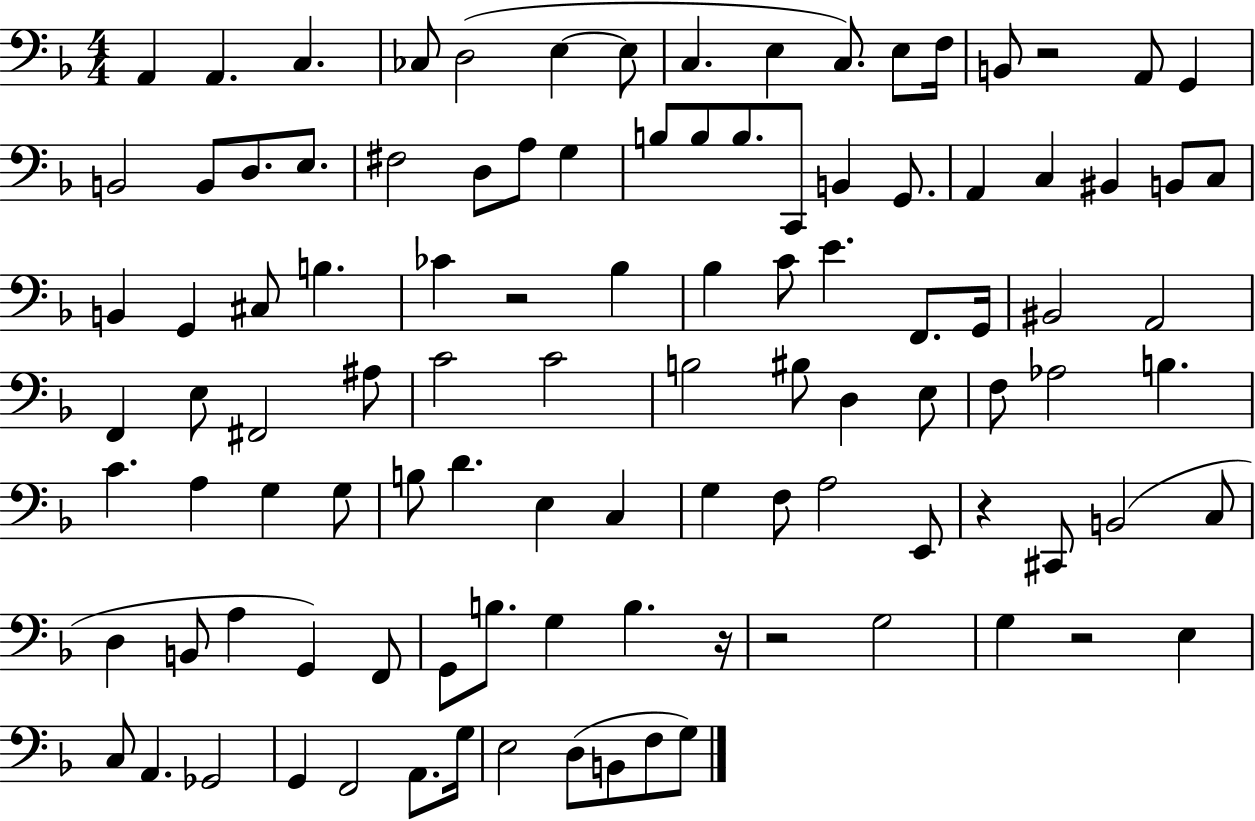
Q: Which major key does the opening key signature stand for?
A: F major